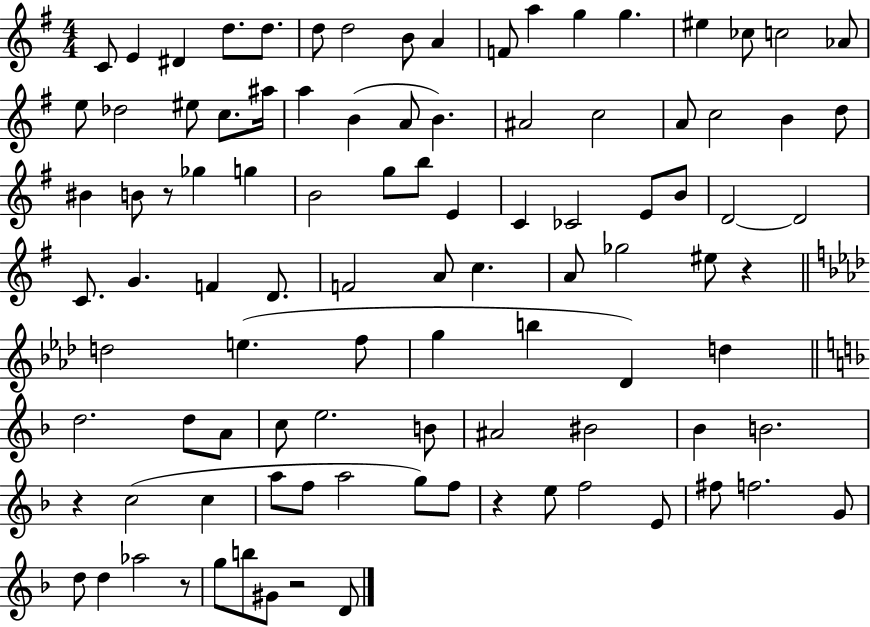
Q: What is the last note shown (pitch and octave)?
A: D4